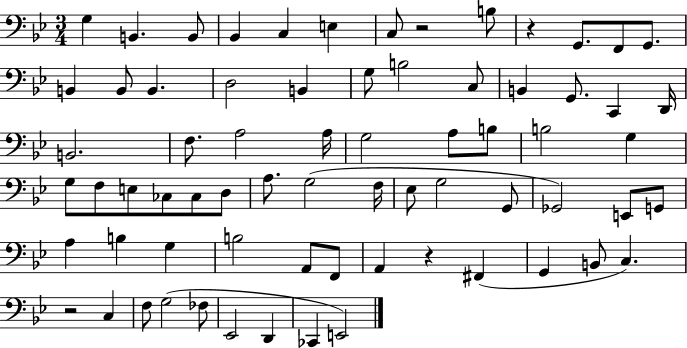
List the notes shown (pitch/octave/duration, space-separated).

G3/q B2/q. B2/e Bb2/q C3/q E3/q C3/e R/h B3/e R/q G2/e. F2/e G2/e. B2/q B2/e B2/q. D3/h B2/q G3/e B3/h C3/e B2/q G2/e. C2/q D2/s B2/h. F3/e. A3/h A3/s G3/h A3/e B3/e B3/h G3/q G3/e F3/e E3/e Cb3/e Cb3/e D3/e A3/e. G3/h F3/s Eb3/e G3/h G2/e Gb2/h E2/e G2/e A3/q B3/q G3/q B3/h A2/e F2/e A2/q R/q F#2/q G2/q B2/e C3/q. R/h C3/q F3/e G3/h Fb3/e Eb2/h D2/q Cb2/q E2/h